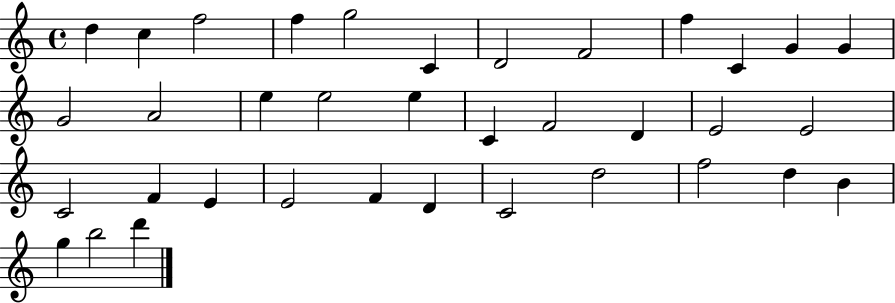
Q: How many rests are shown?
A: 0